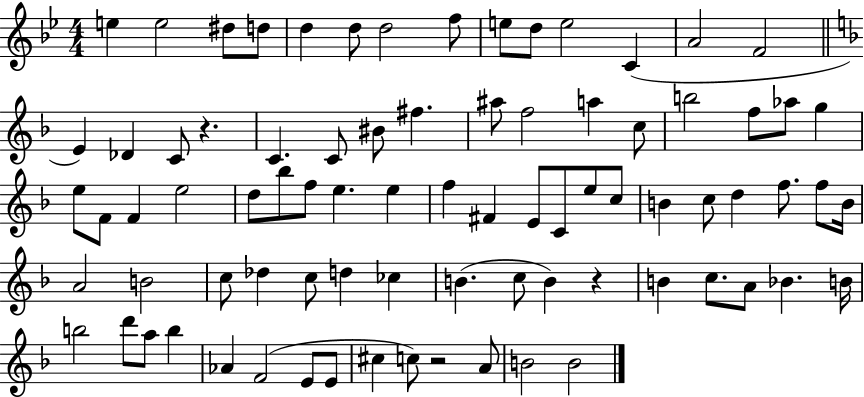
E5/q E5/h D#5/e D5/e D5/q D5/e D5/h F5/e E5/e D5/e E5/h C4/q A4/h F4/h E4/q Db4/q C4/e R/q. C4/q. C4/e B#4/e F#5/q. A#5/e F5/h A5/q C5/e B5/h F5/e Ab5/e G5/q E5/e F4/e F4/q E5/h D5/e Bb5/e F5/e E5/q. E5/q F5/q F#4/q E4/e C4/e E5/e C5/e B4/q C5/e D5/q F5/e. F5/e B4/s A4/h B4/h C5/e Db5/q C5/e D5/q Cb5/q B4/q. C5/e B4/q R/q B4/q C5/e. A4/e Bb4/q. B4/s B5/h D6/e A5/e B5/q Ab4/q F4/h E4/e E4/e C#5/q C5/e R/h A4/e B4/h B4/h